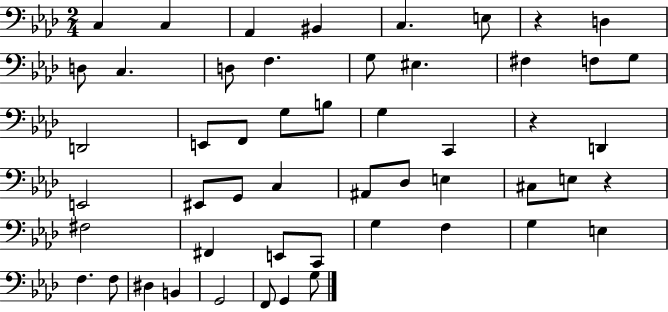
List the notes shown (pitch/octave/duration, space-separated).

C3/q C3/q Ab2/q B#2/q C3/q. E3/e R/q D3/q D3/e C3/q. D3/e F3/q. G3/e E#3/q. F#3/q F3/e G3/e D2/h E2/e F2/e G3/e B3/e G3/q C2/q R/q D2/q E2/h E#2/e G2/e C3/q A#2/e Db3/e E3/q C#3/e E3/e R/q F#3/h F#2/q E2/e C2/e G3/q F3/q G3/q E3/q F3/q. F3/e D#3/q B2/q G2/h F2/e G2/q G3/e